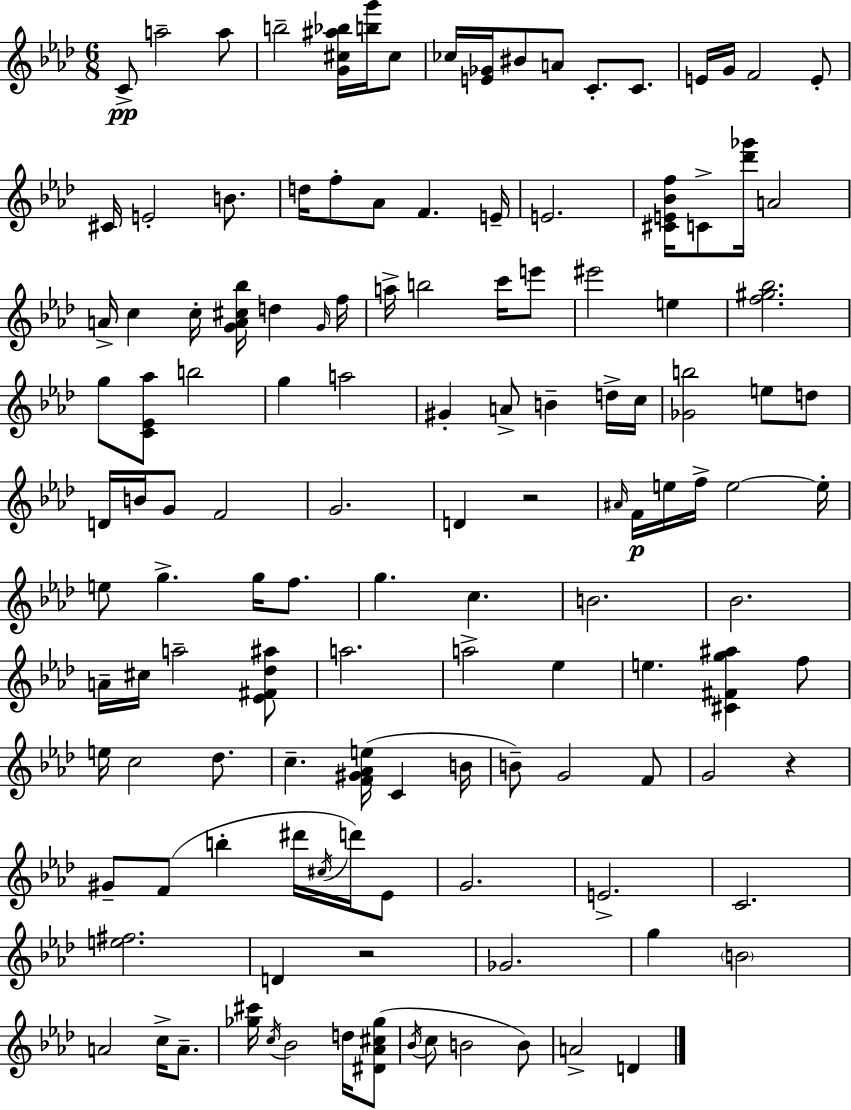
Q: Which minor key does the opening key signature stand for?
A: F minor